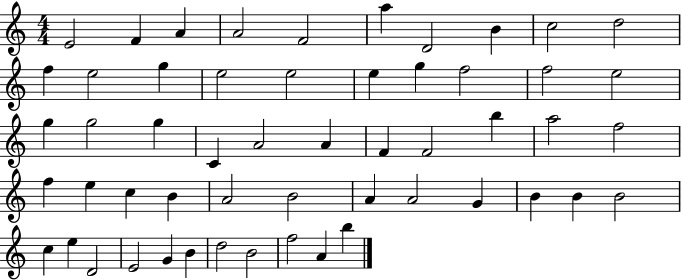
X:1
T:
M:4/4
L:1/8
K:C
E4 F2 A2 | A4 F4 | a2 D4 B2 | c4 d4 |
f2 e4 g2 | e4 e4 | e2 g2 f4 | f4 e4 |
g2 g4 g2 | C2 A4 A2 | F2 F4 b2 | a4 f4 |
f2 e2 c2 B2 | A4 B4 | A2 A4 G2 | B2 B2 B4 |
c2 e2 D4 | E4 G2 B2 | d4 B4 | f4 A2 b2 |]